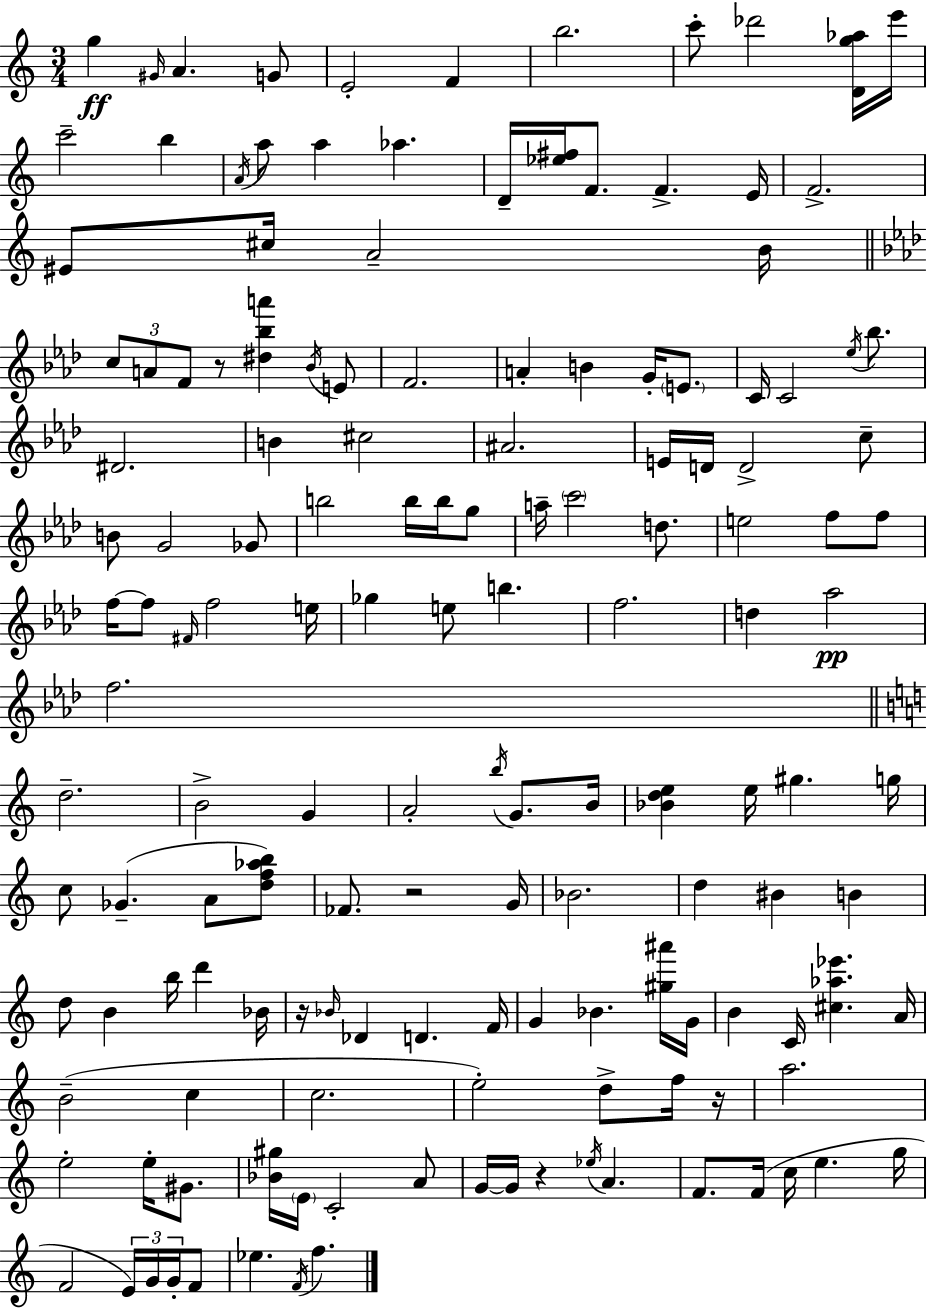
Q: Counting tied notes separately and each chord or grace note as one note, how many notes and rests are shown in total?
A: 149